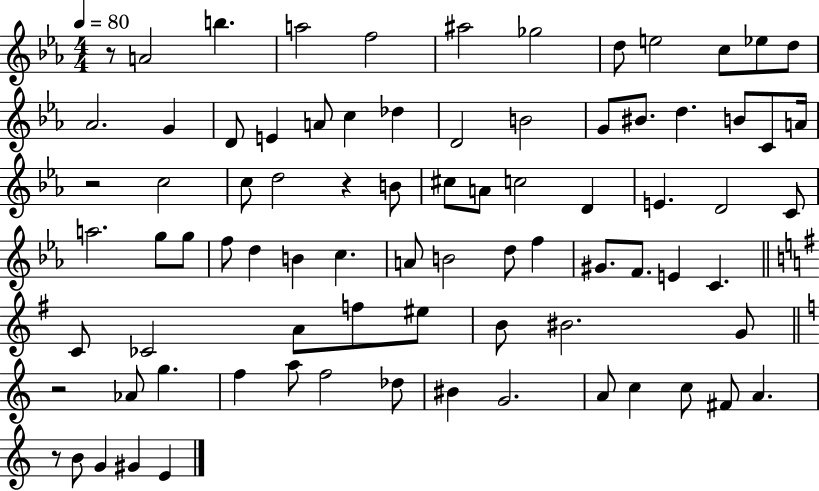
R/e A4/h B5/q. A5/h F5/h A#5/h Gb5/h D5/e E5/h C5/e Eb5/e D5/e Ab4/h. G4/q D4/e E4/q A4/e C5/q Db5/q D4/h B4/h G4/e B#4/e. D5/q. B4/e C4/e A4/s R/h C5/h C5/e D5/h R/q B4/e C#5/e A4/e C5/h D4/q E4/q. D4/h C4/e A5/h. G5/e G5/e F5/e D5/q B4/q C5/q. A4/e B4/h D5/e F5/q G#4/e. F4/e. E4/q C4/q. C4/e Cb4/h A4/e F5/e E#5/e B4/e B#4/h. G4/e R/h Ab4/e G5/q. F5/q A5/e F5/h Db5/e B#4/q G4/h. A4/e C5/q C5/e F#4/e A4/q. R/e B4/e G4/q G#4/q E4/q